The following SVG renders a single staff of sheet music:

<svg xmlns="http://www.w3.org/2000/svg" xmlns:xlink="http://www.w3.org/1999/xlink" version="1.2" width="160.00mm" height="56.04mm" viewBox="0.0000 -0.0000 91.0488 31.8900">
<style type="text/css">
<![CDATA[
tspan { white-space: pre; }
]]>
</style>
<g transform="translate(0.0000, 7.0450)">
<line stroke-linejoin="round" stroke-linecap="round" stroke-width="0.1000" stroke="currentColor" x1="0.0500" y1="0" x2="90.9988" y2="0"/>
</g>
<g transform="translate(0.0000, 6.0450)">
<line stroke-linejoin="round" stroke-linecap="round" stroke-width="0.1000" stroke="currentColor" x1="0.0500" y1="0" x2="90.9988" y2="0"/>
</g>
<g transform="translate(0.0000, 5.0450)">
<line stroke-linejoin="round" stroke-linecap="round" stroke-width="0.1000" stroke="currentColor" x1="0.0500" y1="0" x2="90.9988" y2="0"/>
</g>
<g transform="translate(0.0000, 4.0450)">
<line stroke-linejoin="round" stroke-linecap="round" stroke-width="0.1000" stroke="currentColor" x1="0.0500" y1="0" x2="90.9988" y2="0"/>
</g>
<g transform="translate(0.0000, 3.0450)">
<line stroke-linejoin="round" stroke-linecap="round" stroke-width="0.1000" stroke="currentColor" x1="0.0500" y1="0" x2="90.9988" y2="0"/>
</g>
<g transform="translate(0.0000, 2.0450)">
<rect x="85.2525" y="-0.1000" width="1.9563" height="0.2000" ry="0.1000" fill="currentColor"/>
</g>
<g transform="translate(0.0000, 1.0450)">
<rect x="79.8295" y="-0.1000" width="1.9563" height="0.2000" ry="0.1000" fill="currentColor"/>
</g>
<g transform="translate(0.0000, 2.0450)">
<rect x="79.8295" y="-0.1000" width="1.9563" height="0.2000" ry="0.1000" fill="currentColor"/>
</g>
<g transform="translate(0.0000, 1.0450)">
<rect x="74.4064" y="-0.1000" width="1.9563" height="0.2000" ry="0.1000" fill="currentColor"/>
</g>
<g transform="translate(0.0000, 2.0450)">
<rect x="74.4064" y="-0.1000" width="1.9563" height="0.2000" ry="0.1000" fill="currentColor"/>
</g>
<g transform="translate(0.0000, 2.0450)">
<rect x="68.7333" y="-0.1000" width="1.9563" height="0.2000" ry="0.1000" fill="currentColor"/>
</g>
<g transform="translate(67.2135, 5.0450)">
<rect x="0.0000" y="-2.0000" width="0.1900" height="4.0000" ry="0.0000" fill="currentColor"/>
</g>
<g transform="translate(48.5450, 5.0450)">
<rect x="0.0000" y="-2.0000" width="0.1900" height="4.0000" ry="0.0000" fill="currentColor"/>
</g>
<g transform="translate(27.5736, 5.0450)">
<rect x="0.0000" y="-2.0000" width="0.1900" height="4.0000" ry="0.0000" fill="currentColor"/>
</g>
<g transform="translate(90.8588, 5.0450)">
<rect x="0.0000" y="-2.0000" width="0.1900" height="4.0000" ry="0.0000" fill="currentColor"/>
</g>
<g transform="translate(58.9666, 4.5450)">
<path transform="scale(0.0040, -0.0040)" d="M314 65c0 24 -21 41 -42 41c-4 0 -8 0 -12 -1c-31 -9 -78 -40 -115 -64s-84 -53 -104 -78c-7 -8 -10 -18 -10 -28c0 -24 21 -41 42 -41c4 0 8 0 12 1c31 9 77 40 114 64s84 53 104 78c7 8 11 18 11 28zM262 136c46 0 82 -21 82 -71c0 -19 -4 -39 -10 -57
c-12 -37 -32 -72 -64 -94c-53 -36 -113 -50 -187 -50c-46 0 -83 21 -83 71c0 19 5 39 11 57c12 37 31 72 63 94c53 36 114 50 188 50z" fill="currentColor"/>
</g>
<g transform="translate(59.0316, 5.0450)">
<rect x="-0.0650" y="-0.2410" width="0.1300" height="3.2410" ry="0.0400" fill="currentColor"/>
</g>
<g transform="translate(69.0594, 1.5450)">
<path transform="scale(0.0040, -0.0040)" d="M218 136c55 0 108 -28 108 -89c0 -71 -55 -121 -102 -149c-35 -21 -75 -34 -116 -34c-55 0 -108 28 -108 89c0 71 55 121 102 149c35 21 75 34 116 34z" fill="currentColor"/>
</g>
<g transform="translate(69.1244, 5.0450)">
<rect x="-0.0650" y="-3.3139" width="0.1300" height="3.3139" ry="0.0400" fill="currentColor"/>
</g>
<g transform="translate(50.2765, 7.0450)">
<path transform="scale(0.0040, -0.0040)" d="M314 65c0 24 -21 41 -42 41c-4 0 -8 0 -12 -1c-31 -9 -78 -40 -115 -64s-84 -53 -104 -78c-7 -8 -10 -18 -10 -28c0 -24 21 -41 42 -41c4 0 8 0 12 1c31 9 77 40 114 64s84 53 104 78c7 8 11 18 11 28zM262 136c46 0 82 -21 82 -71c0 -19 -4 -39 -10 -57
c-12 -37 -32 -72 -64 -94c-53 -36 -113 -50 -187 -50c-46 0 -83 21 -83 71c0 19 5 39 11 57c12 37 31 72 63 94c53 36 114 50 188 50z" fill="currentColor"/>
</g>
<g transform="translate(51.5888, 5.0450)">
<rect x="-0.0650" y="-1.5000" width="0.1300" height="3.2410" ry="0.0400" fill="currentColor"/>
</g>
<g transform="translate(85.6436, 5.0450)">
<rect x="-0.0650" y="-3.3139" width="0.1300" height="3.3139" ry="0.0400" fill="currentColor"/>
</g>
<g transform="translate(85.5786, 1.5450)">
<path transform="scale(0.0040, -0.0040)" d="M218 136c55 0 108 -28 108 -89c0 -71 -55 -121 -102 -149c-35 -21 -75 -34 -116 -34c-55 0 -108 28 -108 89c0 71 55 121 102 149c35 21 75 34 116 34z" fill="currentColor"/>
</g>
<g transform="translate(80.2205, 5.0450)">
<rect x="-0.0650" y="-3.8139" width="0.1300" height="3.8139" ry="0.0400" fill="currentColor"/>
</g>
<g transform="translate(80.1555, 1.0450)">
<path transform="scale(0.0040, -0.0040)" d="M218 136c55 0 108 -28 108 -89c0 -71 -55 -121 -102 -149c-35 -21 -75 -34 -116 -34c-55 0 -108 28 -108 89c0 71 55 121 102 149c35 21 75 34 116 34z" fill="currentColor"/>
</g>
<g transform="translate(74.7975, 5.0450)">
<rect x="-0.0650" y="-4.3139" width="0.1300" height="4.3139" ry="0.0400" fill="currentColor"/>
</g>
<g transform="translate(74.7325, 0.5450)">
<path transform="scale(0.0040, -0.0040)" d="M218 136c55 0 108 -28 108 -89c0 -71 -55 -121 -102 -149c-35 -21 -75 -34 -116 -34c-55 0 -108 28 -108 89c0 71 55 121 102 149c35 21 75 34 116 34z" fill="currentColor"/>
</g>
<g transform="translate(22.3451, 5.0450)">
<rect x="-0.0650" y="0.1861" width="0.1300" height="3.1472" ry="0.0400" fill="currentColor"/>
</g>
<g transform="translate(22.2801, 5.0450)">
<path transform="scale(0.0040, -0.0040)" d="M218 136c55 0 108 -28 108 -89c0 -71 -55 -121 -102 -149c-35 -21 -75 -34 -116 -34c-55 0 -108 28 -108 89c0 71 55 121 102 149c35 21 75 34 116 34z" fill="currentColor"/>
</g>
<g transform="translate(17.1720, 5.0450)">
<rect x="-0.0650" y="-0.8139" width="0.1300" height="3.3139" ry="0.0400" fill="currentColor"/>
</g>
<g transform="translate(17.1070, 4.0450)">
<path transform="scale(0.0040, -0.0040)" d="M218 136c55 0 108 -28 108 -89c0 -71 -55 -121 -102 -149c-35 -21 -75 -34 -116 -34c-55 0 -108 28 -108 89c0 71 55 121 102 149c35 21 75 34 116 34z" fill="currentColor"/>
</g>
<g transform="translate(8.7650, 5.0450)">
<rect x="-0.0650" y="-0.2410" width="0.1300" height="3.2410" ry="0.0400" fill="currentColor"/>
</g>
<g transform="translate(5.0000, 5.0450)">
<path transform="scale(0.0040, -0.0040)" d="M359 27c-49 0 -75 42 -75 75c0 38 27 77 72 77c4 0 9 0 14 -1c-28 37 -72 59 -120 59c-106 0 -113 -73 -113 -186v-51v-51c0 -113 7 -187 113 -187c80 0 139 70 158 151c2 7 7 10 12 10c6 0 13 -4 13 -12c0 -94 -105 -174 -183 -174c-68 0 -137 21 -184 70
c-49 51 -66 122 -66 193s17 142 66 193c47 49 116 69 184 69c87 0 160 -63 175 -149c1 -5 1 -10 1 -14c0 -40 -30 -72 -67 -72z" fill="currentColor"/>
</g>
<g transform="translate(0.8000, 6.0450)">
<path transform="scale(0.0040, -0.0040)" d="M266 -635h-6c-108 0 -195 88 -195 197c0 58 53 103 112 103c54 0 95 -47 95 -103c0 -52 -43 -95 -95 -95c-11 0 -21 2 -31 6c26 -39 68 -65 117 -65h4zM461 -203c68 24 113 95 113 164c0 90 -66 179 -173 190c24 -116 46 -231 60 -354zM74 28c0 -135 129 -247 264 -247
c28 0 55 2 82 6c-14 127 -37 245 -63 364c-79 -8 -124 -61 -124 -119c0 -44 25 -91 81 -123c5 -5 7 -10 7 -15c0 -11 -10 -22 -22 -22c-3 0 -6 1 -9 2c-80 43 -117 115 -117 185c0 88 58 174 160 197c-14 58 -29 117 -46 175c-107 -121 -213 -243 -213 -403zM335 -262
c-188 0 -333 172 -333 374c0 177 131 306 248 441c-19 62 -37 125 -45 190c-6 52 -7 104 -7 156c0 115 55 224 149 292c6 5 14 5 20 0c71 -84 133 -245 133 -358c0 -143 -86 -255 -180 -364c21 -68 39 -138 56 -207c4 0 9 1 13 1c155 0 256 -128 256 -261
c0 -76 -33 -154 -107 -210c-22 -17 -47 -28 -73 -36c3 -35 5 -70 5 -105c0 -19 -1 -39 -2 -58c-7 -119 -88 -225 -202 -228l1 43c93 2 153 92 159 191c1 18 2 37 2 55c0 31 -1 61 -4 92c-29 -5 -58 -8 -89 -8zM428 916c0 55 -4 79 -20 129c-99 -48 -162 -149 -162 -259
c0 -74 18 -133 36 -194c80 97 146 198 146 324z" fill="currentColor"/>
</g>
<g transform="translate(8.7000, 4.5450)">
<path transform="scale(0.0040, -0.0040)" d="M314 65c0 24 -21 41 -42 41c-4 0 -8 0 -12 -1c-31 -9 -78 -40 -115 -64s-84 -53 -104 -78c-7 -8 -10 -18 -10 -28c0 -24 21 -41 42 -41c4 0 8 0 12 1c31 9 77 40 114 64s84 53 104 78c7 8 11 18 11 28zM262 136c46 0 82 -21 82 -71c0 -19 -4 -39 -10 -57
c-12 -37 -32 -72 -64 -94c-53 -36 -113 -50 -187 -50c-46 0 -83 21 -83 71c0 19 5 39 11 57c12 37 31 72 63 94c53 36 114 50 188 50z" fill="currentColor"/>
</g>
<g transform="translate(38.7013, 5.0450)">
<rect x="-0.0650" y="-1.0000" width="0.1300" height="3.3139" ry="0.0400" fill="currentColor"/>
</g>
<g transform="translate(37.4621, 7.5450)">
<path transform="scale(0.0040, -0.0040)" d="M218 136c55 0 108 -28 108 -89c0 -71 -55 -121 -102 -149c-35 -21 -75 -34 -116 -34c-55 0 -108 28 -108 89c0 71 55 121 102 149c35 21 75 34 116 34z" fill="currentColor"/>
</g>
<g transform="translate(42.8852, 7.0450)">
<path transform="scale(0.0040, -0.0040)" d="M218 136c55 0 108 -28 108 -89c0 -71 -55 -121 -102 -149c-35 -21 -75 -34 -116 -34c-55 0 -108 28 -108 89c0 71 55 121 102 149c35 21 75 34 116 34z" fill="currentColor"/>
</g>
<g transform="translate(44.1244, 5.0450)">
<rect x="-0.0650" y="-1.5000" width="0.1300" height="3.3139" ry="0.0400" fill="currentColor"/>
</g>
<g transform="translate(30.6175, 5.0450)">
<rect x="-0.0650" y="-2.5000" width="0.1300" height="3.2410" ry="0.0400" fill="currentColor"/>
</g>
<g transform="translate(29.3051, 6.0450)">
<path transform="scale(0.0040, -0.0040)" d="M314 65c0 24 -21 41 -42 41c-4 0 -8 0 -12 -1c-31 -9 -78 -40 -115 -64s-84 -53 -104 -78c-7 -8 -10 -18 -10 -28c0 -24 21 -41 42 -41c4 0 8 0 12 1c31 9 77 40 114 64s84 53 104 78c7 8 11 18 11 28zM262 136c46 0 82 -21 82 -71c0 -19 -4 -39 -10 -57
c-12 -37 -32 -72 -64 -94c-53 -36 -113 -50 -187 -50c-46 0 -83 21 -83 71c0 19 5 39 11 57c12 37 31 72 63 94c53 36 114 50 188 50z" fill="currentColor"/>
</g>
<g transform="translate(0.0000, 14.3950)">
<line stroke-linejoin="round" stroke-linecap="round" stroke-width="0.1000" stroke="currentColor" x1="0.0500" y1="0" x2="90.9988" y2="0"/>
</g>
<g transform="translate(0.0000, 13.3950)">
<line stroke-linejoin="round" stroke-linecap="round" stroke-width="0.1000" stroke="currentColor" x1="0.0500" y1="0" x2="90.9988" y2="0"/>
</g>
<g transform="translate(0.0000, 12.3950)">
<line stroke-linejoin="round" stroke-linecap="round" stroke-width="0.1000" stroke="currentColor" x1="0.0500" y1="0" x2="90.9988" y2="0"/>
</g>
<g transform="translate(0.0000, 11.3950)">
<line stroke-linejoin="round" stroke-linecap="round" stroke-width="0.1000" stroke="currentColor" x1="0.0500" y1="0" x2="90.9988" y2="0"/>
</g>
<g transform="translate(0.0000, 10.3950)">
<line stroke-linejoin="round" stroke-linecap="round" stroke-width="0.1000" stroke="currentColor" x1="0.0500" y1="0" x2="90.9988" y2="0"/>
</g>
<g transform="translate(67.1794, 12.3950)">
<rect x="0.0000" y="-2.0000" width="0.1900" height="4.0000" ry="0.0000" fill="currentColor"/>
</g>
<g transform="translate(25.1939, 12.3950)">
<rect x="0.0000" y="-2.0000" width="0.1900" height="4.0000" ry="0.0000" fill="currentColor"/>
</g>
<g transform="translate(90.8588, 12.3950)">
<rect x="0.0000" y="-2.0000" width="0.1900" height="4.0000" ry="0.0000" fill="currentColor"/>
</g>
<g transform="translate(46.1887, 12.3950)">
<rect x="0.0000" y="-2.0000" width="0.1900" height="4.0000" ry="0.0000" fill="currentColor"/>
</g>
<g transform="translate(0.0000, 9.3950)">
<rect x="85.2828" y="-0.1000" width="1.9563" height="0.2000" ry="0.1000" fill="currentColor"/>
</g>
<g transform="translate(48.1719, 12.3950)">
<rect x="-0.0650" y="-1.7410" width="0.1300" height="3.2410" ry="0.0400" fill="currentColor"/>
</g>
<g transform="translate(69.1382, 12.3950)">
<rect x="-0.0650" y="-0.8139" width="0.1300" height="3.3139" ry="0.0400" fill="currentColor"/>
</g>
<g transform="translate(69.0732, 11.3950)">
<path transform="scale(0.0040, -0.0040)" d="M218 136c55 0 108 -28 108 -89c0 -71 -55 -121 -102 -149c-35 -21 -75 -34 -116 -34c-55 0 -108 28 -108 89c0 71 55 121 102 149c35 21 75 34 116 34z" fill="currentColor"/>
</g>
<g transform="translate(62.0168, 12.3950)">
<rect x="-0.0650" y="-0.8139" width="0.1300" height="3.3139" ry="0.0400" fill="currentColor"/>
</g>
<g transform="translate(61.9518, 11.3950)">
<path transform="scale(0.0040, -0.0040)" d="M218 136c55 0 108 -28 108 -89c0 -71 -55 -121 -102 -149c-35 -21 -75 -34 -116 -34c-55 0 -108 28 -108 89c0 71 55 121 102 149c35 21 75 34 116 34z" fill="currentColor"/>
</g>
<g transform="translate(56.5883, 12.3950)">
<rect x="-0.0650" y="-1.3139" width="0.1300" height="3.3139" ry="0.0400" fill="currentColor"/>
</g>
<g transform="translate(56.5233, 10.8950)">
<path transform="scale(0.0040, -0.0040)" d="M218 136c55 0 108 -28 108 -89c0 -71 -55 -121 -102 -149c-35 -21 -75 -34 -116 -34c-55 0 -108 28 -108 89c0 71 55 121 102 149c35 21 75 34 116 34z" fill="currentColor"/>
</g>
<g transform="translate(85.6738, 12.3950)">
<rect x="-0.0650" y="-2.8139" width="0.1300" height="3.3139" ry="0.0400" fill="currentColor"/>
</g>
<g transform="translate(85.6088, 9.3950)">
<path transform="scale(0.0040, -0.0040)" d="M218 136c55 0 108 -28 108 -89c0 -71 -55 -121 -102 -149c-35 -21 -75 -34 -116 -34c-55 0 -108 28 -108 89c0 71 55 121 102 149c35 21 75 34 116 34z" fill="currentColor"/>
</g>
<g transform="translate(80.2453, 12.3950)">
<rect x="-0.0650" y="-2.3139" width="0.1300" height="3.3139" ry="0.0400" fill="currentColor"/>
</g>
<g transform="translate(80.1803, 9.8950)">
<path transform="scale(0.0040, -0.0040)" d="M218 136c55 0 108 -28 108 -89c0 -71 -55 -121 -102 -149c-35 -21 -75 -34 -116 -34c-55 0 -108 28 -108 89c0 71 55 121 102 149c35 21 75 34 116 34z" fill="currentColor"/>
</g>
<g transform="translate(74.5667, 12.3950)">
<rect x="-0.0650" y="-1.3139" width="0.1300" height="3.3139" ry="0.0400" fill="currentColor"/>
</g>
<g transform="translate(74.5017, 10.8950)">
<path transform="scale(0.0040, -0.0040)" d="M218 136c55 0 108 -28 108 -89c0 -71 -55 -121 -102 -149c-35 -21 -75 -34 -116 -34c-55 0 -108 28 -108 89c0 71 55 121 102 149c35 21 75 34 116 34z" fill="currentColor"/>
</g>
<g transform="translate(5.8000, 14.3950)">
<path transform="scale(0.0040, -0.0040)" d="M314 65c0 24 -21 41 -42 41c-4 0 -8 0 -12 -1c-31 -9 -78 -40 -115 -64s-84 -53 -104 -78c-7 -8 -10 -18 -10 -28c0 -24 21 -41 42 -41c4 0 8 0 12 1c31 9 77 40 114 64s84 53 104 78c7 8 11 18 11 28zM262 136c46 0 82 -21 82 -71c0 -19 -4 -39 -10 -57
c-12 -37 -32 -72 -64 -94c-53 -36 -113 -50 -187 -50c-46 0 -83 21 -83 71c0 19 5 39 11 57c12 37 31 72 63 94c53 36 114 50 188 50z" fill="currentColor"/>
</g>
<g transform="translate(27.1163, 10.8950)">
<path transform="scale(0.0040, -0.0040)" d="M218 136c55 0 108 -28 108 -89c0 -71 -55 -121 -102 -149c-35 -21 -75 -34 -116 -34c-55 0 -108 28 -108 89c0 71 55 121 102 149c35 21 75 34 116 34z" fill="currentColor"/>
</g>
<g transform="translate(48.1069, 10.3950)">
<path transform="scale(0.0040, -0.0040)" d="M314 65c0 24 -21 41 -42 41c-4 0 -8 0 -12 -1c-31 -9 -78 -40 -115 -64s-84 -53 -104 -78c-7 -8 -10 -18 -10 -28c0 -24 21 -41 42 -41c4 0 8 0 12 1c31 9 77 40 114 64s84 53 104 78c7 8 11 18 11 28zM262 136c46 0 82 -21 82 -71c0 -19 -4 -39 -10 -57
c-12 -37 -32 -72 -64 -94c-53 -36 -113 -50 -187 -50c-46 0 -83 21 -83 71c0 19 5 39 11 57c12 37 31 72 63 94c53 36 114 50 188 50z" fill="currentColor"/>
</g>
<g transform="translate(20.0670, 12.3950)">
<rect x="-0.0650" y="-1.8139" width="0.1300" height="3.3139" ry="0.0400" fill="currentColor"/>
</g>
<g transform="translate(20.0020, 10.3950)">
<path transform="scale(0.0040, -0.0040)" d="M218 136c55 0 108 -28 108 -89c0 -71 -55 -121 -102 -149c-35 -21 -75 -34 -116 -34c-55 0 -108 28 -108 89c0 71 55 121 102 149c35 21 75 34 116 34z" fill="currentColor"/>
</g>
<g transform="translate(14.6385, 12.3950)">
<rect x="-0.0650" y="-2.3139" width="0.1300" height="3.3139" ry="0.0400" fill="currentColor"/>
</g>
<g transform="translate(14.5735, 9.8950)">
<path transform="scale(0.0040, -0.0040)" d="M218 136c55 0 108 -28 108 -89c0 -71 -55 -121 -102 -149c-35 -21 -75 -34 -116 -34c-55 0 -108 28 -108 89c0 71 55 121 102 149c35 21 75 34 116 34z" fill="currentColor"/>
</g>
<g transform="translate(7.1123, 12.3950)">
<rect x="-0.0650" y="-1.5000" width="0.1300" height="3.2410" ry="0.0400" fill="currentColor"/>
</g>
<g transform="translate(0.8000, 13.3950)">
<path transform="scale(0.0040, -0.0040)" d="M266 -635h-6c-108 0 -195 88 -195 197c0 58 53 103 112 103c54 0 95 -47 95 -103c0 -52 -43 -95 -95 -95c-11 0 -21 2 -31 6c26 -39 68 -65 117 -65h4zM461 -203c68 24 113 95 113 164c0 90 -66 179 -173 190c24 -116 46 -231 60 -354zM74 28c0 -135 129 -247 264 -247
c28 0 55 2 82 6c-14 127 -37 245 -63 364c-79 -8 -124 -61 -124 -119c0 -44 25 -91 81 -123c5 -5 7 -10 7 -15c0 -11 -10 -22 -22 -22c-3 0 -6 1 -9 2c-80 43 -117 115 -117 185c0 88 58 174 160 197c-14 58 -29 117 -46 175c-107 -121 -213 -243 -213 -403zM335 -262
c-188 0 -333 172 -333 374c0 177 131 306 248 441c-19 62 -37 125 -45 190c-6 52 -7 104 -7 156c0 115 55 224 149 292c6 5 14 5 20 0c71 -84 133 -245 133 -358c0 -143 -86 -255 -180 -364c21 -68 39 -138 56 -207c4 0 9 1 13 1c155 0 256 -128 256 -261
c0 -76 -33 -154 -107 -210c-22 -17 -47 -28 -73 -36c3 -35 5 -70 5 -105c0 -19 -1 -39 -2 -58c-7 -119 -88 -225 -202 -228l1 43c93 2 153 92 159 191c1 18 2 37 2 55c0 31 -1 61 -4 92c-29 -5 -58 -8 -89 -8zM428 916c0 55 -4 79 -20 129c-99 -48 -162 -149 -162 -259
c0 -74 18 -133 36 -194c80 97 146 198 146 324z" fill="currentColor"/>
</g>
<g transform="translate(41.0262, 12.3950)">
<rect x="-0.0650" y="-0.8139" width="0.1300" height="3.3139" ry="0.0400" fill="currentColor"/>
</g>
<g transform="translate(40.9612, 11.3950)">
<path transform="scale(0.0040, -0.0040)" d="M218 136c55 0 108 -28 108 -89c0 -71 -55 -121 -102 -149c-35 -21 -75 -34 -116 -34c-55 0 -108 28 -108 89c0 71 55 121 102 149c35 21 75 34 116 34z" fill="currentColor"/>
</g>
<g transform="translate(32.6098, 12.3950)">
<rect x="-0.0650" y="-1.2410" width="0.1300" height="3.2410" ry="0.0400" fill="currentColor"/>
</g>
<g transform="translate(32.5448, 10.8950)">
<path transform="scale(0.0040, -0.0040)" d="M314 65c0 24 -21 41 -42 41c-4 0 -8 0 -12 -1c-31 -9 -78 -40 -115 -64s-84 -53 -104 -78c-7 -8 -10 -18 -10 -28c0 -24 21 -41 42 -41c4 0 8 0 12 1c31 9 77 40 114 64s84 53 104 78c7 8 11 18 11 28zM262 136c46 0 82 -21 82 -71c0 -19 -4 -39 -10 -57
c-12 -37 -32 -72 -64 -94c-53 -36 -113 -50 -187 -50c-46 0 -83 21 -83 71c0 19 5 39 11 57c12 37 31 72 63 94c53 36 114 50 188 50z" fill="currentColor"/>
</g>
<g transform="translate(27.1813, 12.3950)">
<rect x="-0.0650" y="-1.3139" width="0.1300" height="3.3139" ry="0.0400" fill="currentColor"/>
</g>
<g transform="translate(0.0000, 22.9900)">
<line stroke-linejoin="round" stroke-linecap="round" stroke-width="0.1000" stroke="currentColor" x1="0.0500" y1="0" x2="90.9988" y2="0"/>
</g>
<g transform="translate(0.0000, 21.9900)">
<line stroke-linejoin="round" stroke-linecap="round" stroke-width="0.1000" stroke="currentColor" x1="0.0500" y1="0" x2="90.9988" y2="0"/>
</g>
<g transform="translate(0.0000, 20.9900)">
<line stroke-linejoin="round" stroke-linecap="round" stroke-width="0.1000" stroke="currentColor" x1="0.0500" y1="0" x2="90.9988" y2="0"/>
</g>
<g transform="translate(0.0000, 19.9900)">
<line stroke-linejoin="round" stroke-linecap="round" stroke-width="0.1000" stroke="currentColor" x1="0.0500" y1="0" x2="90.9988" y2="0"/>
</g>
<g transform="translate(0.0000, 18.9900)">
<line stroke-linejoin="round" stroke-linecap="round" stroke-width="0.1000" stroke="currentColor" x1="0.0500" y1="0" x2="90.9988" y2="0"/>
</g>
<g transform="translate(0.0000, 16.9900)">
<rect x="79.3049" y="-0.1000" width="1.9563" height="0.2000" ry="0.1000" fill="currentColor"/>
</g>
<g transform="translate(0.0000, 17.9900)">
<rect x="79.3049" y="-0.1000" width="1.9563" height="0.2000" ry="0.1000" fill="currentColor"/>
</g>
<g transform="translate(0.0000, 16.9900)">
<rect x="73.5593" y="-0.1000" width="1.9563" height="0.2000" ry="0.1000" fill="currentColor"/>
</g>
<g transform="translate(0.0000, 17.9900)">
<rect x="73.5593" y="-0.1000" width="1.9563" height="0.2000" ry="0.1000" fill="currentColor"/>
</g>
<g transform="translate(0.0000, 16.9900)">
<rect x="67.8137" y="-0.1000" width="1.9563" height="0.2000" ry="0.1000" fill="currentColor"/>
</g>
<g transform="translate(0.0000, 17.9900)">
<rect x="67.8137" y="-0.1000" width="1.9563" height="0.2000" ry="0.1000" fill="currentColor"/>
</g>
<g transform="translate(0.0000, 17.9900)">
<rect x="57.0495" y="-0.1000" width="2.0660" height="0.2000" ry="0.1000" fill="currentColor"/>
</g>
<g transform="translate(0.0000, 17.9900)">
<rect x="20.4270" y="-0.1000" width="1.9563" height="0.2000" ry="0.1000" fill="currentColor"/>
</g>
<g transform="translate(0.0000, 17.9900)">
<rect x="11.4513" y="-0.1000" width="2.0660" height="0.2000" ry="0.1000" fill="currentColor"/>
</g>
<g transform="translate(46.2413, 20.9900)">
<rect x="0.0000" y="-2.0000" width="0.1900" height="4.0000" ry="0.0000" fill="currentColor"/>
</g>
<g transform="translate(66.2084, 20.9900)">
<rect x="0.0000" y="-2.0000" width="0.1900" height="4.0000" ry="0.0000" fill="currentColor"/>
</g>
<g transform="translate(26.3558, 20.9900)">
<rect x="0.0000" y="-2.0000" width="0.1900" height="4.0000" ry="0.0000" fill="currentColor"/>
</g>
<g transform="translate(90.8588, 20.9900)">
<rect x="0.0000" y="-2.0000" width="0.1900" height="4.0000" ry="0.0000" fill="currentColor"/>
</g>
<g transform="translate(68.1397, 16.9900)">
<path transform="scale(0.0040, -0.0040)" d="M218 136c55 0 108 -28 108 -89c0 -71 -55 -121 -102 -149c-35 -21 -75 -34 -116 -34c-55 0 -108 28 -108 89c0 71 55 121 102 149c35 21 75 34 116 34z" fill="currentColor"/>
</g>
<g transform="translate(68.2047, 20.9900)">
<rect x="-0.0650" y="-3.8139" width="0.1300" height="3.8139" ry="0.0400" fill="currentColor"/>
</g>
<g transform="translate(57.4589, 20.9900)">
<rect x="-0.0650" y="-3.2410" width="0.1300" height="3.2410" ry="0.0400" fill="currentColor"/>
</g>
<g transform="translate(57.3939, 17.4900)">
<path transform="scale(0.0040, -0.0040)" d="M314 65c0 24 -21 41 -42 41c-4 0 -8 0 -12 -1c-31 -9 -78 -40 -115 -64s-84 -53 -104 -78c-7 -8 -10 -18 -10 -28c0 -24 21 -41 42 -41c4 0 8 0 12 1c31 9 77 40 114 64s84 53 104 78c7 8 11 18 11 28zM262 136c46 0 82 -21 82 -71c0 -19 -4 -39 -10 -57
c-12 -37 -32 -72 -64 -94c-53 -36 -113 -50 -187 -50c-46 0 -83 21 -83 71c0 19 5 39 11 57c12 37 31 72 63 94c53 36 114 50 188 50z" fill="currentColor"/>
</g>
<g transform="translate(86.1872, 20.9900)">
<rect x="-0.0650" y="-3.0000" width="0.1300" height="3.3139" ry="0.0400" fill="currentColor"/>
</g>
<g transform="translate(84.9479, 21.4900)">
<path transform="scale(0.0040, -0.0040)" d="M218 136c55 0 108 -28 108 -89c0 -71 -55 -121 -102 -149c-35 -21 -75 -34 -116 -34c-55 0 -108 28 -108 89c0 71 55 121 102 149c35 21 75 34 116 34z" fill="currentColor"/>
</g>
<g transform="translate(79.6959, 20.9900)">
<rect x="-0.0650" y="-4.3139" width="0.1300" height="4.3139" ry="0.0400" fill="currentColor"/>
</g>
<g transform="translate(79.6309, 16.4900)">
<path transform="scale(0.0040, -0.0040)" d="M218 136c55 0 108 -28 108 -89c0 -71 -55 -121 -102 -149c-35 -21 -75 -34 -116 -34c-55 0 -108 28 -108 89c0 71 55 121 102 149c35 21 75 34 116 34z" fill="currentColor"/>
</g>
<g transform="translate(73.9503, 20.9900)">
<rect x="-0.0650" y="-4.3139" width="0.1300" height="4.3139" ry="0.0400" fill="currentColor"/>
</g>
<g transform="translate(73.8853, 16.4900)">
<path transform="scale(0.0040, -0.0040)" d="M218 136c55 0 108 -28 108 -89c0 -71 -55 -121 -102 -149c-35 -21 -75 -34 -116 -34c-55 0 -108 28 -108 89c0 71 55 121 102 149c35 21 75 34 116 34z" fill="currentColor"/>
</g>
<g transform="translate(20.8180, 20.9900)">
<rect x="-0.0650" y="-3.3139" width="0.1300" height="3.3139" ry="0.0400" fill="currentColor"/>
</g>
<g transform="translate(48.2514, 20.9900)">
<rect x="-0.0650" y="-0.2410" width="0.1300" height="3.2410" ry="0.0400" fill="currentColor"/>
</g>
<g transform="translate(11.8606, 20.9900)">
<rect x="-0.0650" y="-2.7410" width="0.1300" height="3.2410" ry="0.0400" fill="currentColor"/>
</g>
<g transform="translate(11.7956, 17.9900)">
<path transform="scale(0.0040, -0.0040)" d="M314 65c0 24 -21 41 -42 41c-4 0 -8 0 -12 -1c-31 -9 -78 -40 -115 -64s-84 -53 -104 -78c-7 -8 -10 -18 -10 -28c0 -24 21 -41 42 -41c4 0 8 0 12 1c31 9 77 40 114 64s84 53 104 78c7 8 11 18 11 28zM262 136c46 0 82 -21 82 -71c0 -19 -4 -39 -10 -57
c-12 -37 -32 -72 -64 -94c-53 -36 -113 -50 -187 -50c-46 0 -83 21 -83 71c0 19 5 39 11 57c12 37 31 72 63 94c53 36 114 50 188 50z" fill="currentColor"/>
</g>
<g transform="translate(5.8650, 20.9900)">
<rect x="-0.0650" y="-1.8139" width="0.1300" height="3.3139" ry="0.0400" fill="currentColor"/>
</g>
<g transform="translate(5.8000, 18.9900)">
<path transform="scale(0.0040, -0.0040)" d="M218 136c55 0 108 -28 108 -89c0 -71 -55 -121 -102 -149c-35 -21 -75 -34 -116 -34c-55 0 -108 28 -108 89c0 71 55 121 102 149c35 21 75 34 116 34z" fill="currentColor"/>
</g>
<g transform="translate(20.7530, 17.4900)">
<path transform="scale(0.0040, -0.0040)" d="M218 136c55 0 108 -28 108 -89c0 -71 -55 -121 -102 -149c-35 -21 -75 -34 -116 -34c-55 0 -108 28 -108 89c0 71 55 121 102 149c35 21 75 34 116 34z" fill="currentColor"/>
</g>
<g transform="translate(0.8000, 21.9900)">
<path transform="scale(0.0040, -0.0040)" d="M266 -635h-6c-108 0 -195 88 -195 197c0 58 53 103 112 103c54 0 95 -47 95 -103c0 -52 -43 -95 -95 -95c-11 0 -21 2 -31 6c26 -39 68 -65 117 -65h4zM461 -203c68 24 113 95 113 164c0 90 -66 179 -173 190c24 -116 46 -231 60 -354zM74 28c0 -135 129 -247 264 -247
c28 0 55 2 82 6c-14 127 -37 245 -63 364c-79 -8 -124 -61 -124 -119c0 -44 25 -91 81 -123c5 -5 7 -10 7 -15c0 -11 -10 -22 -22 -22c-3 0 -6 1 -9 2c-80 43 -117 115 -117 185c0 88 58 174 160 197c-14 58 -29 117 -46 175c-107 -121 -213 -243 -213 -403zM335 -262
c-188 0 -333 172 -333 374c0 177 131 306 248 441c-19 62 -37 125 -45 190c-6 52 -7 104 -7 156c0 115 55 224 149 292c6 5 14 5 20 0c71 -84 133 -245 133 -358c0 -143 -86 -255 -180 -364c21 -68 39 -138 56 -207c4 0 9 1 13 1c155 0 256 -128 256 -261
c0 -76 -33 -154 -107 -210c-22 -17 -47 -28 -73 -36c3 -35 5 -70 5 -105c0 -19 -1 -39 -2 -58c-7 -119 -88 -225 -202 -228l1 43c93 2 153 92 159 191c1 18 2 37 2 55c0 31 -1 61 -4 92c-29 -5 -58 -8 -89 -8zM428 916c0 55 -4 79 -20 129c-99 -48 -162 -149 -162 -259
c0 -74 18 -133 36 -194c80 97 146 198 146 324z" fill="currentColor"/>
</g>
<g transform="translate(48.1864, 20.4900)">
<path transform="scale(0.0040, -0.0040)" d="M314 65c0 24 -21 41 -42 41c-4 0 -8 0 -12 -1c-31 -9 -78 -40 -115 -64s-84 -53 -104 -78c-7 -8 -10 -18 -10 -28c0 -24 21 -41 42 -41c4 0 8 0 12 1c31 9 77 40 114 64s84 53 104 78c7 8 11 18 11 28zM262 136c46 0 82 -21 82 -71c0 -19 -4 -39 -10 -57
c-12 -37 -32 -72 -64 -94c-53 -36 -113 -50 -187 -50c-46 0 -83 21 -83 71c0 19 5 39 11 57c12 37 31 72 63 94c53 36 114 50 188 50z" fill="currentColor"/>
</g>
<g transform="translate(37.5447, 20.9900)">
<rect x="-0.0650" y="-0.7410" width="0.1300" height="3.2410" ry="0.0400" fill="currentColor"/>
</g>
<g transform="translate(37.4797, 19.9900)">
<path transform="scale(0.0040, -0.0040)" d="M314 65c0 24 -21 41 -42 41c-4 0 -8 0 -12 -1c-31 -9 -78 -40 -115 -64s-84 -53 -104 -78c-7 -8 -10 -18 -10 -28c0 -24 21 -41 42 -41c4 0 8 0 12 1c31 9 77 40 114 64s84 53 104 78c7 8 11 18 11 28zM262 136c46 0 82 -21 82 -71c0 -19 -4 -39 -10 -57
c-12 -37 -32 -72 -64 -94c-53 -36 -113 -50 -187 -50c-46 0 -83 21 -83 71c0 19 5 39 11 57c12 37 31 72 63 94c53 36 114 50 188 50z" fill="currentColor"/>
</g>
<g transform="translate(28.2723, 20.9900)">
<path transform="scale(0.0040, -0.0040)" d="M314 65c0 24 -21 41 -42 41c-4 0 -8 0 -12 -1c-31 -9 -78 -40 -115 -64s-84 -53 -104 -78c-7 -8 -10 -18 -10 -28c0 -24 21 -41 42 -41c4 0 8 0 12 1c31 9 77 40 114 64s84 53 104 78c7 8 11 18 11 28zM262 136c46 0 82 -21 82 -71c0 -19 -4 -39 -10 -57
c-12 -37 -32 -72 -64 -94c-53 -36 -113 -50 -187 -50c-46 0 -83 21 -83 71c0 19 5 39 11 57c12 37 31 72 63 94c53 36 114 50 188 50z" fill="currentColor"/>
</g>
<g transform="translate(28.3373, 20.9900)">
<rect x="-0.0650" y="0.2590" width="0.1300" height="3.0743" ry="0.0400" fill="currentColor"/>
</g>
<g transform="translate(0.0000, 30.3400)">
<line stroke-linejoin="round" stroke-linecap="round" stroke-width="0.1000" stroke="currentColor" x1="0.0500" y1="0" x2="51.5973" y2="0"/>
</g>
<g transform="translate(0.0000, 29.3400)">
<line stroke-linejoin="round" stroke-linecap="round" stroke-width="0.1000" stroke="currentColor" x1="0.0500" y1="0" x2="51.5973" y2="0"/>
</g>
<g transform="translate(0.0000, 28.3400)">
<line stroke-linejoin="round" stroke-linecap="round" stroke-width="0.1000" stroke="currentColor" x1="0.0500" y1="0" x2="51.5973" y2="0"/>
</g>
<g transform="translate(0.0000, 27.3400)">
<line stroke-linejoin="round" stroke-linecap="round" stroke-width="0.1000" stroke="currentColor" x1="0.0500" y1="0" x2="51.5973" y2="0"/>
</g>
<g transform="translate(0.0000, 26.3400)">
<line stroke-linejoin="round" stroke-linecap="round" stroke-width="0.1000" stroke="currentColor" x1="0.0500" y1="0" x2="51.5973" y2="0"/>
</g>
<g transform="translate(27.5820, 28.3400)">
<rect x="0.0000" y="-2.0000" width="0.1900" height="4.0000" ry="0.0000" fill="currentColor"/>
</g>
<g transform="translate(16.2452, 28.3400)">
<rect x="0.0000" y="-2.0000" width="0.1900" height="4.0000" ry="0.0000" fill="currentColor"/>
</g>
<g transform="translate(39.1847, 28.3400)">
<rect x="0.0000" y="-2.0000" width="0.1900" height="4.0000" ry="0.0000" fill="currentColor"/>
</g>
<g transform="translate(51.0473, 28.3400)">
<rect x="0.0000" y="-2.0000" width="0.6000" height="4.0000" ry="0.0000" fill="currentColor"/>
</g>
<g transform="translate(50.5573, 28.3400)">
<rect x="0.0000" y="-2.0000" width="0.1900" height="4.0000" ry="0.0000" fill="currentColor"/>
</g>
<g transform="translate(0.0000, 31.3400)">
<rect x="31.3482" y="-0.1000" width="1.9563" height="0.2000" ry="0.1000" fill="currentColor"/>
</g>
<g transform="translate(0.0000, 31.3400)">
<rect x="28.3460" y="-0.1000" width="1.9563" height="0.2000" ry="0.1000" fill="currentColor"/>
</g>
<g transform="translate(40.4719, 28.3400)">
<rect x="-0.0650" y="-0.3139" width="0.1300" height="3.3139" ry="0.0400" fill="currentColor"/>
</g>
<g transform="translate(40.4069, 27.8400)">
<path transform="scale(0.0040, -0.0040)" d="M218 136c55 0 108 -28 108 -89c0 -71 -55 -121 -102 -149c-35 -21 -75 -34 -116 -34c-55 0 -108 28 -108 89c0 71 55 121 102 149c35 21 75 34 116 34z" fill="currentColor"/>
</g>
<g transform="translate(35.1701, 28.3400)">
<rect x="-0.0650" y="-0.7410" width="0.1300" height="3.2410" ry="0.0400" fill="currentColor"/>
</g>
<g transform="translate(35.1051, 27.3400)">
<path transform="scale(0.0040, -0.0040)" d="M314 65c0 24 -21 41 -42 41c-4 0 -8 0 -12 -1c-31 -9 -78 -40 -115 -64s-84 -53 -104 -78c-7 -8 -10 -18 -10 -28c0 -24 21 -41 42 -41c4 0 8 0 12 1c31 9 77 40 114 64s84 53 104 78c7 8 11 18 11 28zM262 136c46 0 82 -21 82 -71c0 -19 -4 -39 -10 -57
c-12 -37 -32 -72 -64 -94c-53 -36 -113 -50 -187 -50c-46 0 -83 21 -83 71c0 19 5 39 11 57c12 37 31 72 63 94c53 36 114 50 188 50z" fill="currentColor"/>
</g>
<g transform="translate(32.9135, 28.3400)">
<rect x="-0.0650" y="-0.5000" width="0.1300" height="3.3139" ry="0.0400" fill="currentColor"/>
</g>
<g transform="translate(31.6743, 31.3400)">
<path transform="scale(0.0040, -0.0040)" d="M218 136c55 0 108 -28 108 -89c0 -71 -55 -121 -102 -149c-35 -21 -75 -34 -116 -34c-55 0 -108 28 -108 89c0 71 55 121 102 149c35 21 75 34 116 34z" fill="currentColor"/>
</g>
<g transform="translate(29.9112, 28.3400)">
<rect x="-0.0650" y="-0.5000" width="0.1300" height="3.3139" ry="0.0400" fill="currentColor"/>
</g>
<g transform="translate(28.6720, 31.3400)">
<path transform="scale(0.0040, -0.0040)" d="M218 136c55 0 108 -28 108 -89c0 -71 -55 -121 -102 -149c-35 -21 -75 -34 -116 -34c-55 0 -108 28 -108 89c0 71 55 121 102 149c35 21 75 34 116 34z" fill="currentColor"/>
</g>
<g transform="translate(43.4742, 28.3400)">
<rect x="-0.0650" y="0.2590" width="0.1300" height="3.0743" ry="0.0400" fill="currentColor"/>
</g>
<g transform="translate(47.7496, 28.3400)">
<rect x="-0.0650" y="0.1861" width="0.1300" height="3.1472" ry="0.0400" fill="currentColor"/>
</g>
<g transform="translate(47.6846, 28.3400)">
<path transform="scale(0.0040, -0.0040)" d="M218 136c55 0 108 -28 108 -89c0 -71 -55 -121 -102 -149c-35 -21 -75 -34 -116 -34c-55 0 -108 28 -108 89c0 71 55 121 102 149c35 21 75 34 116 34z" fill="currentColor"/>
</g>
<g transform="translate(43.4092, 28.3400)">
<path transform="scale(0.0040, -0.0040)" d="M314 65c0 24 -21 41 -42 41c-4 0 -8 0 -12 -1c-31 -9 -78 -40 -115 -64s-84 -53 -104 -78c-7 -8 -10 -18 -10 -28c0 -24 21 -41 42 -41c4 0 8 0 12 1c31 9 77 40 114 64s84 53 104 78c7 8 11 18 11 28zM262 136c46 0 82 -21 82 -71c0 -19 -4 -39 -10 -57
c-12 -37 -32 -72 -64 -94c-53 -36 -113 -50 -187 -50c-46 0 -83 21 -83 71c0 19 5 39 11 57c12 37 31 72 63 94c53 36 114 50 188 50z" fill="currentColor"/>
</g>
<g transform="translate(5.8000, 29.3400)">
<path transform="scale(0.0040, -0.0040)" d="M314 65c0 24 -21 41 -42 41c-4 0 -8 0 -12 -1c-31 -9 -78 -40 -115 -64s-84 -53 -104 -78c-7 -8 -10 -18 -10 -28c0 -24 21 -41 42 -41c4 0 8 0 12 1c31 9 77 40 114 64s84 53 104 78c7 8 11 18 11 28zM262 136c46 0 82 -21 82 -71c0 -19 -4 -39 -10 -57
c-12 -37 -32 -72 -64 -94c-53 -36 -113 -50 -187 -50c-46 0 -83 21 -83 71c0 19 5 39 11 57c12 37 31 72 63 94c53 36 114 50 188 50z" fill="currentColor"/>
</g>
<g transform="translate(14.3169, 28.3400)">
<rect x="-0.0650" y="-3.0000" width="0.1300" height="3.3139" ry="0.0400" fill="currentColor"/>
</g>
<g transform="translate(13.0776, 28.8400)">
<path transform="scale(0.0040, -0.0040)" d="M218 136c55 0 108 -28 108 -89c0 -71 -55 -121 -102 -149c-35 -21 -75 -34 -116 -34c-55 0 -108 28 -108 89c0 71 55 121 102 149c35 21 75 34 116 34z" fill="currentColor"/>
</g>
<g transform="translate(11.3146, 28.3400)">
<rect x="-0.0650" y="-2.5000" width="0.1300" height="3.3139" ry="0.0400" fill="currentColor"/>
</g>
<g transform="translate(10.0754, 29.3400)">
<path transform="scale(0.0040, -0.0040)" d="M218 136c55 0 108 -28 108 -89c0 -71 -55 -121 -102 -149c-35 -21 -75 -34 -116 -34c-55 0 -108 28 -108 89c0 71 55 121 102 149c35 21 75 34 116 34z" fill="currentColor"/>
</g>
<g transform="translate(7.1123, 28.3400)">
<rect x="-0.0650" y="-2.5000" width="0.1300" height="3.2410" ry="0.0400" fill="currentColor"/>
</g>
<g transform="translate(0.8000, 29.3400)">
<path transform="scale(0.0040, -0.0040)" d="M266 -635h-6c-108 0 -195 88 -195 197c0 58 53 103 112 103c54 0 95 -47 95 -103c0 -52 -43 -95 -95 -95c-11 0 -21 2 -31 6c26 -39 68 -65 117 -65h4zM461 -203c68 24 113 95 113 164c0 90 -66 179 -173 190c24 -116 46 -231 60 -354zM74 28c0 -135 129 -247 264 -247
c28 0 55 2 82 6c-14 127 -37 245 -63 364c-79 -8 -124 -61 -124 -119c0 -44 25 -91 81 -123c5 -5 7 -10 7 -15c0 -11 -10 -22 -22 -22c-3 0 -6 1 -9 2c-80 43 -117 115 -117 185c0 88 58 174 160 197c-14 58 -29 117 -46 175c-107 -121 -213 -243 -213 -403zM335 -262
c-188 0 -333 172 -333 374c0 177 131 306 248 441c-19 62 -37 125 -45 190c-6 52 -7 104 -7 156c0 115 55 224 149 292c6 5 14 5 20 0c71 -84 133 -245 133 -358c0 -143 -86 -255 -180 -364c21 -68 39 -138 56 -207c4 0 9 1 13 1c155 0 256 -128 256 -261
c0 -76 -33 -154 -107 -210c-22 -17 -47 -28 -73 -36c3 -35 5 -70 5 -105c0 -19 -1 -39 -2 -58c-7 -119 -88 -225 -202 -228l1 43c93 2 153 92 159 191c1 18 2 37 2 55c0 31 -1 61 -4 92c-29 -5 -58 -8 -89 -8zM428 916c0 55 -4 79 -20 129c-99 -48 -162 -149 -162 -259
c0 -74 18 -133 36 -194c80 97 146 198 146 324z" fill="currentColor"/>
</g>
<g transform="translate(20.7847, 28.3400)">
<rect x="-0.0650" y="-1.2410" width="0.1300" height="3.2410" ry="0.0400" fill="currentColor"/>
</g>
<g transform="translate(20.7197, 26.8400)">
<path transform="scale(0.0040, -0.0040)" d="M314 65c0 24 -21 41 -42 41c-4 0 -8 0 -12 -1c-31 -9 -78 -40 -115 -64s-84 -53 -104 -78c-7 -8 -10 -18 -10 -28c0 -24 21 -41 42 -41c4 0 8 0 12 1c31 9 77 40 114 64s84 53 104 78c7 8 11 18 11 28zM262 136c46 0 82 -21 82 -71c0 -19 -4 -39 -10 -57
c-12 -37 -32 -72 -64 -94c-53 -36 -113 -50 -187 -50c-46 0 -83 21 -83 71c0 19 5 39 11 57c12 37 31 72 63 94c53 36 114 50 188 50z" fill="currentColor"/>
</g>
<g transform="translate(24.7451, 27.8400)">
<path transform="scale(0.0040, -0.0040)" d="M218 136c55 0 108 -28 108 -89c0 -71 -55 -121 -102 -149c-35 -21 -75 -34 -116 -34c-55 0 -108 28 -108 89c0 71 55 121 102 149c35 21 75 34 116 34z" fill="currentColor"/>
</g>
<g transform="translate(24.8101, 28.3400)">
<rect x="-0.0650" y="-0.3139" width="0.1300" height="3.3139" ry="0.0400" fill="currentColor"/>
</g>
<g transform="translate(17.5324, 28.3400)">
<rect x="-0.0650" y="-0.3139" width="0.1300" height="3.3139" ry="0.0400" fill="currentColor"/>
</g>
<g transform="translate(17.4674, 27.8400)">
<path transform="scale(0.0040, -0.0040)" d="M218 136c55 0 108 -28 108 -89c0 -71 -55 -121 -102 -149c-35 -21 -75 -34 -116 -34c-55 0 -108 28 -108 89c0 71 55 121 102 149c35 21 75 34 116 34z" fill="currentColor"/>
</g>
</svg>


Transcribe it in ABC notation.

X:1
T:
M:C
L:1/8
K:C
c4 d2 B2 | G4 D2 E2 | E4 c4 | b2 d'2 c'2 b2 |
E4 g2 f2 | e2 e4 d2 | f4 e2 d2 | d2 e2 g2 a2 |
f2 a4 b2 | B4 d4 | c4 b4 | c'2 d'2 d'2 A2 |
G4 G2 A2 | c2 e4 c2 | C2 C2 d4 | c2 B4 B2 |]